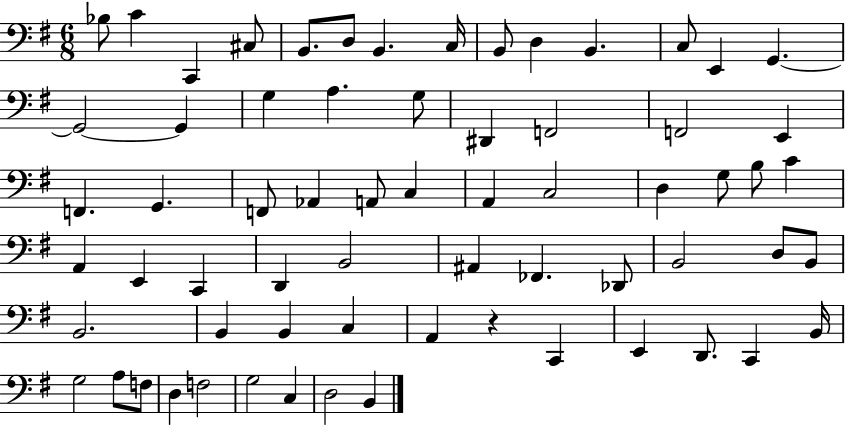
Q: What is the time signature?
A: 6/8